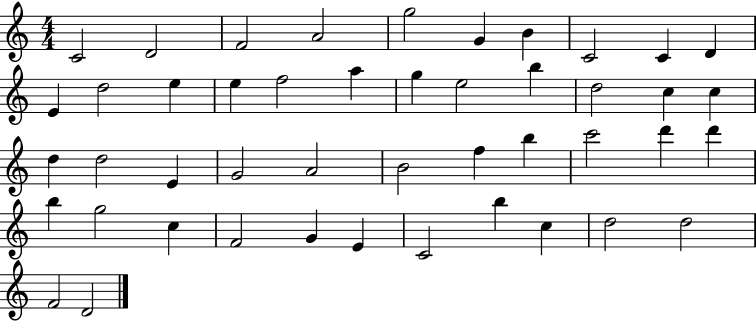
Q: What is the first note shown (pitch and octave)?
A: C4